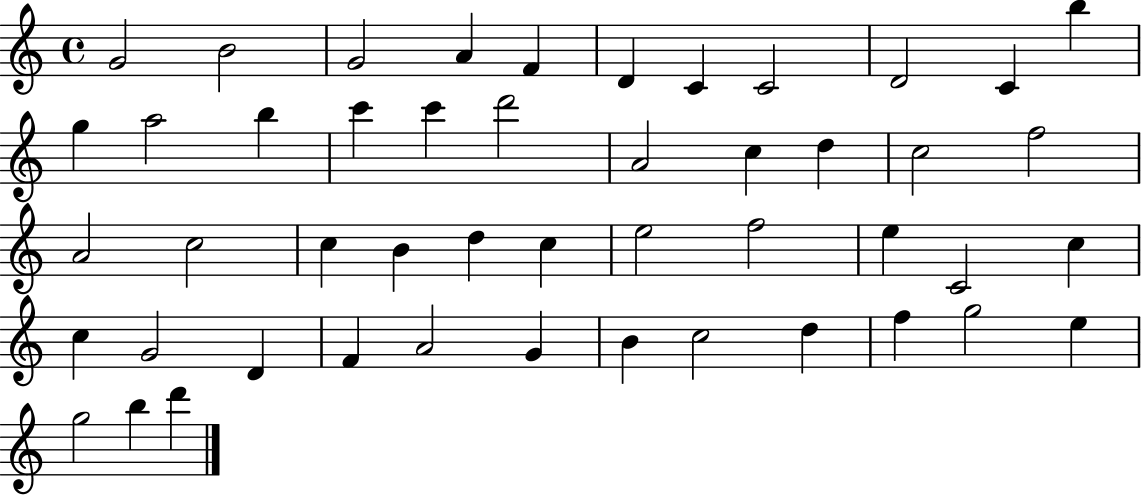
{
  \clef treble
  \time 4/4
  \defaultTimeSignature
  \key c \major
  g'2 b'2 | g'2 a'4 f'4 | d'4 c'4 c'2 | d'2 c'4 b''4 | \break g''4 a''2 b''4 | c'''4 c'''4 d'''2 | a'2 c''4 d''4 | c''2 f''2 | \break a'2 c''2 | c''4 b'4 d''4 c''4 | e''2 f''2 | e''4 c'2 c''4 | \break c''4 g'2 d'4 | f'4 a'2 g'4 | b'4 c''2 d''4 | f''4 g''2 e''4 | \break g''2 b''4 d'''4 | \bar "|."
}